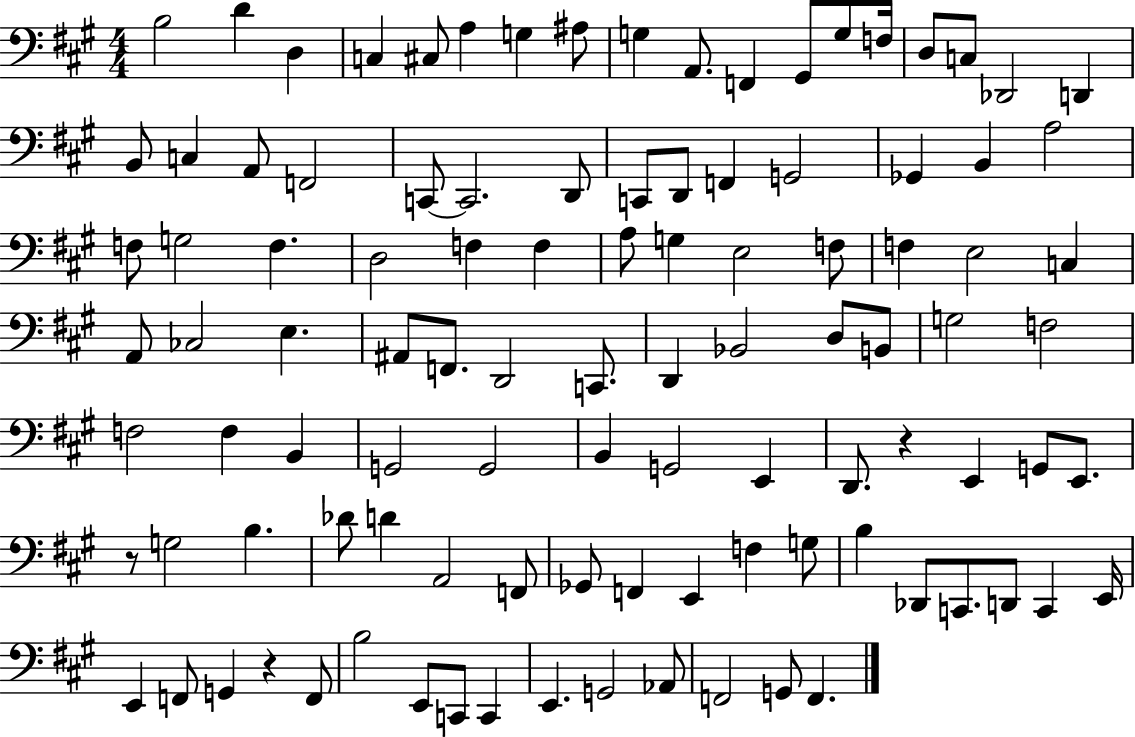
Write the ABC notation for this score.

X:1
T:
M:4/4
L:1/8
K:A clef=bass
B,4 D2 D,2 | =C,2 ^C, A,2 =G,2 ^A, | =G,2 A,,3/2 =F,,2 ^G,, =G, =F,/2 | D, =C, _D,,4 =D,,2 |
B,, =C,2 A,, =F,,4 | =C,,- =C,,6 D,, | =C,, D,, =F,,2 =G,,4 | _G,,2 B,,2 A,4 |
=F, =G,4 =F,3 | D,4 =F,2 =F,2 | A, =G,2 E,4 =F, | =F,2 E,4 =C,2 |
A,, _C,4 E,3 | ^A,, =F,,3/2 D,,4 =C,,3/2 | D,,2 _B,,4 D, =B,, | =G,4 =F,4 |
=F,4 =F,2 B,,2 | =G,,4 =G,,4 | B,,2 =G,,4 E,,2 | D,,3/2 z2 E,,2 =G,, E,,3/2 |
z =G,4 B,3 | _D =D2 A,,4 =F,, | _G,, =F,,2 E,,2 =F,2 =G, | B,2 _D,, =C,,3/2 =D,, =C,,2 E,,/2 |
E,,2 =F,, =G,,2 z2 =F,, | B,4 E,, =C,, =C,,2 | E,,3 =G,,4 _A,, | =F,,4 =G,, =F,,3 |]